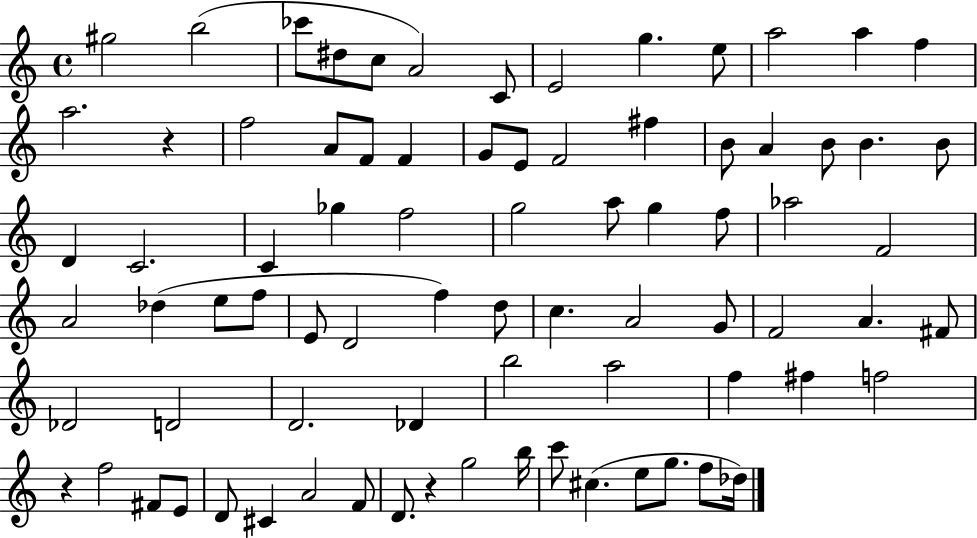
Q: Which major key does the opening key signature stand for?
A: C major